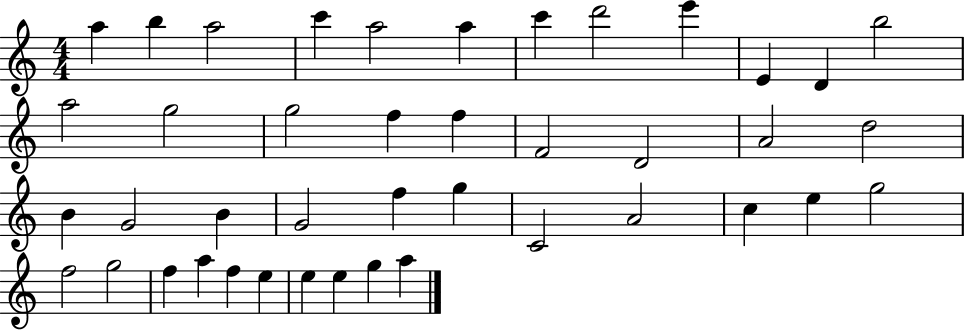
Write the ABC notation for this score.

X:1
T:
M:4/4
L:1/8
K:C
a2 b2 a4 | c'2 a4 a2 | c'2 d'4 e'2 | E2 D2 b4 |
a4 g4 | g4 f2 f2 | F4 D4 | A4 d4 |
B2 G4 B2 | G4 f2 g2 | C4 A4 | c2 e2 g4 |
f4 g4 | f2 a2 f2 e2 | e2 e2 g2 a2 |]